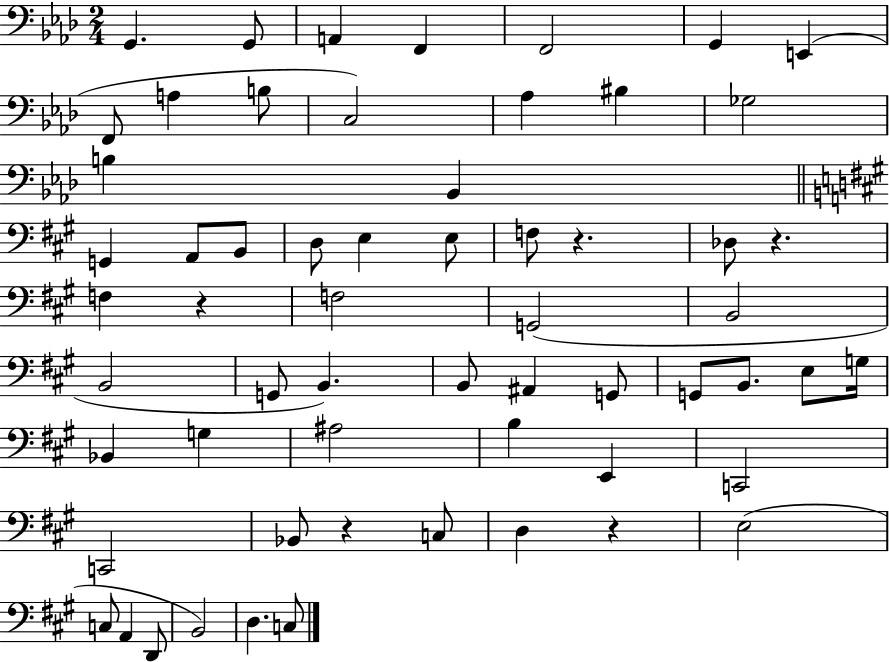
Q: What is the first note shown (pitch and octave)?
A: G2